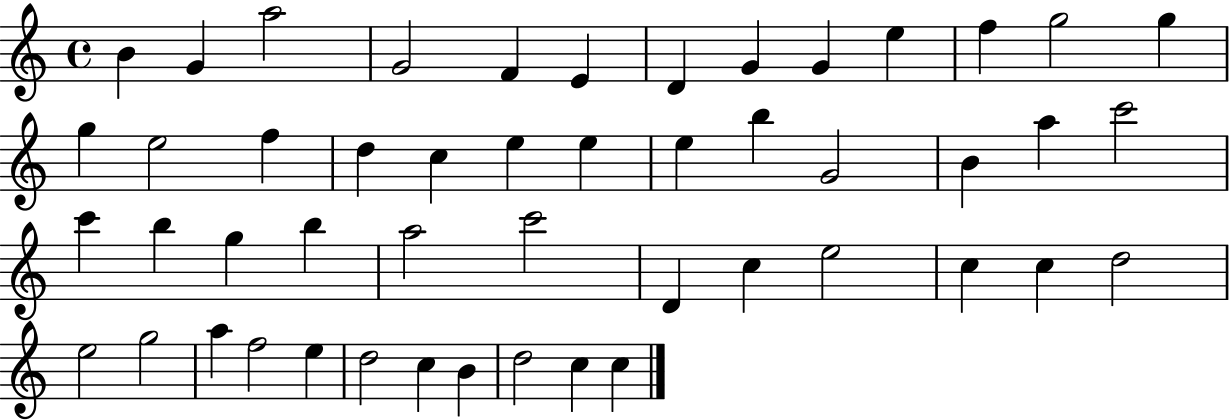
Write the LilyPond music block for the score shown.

{
  \clef treble
  \time 4/4
  \defaultTimeSignature
  \key c \major
  b'4 g'4 a''2 | g'2 f'4 e'4 | d'4 g'4 g'4 e''4 | f''4 g''2 g''4 | \break g''4 e''2 f''4 | d''4 c''4 e''4 e''4 | e''4 b''4 g'2 | b'4 a''4 c'''2 | \break c'''4 b''4 g''4 b''4 | a''2 c'''2 | d'4 c''4 e''2 | c''4 c''4 d''2 | \break e''2 g''2 | a''4 f''2 e''4 | d''2 c''4 b'4 | d''2 c''4 c''4 | \break \bar "|."
}